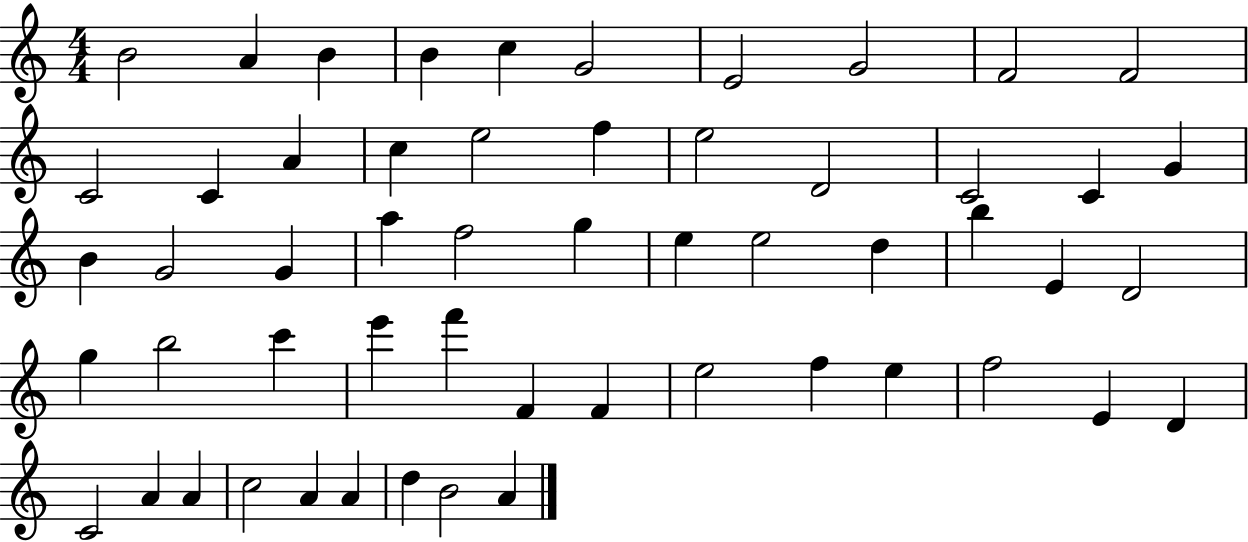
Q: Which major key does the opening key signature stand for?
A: C major